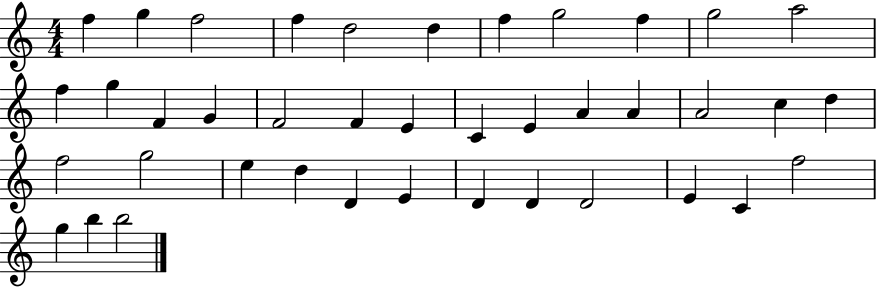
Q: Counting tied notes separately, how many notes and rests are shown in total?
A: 40